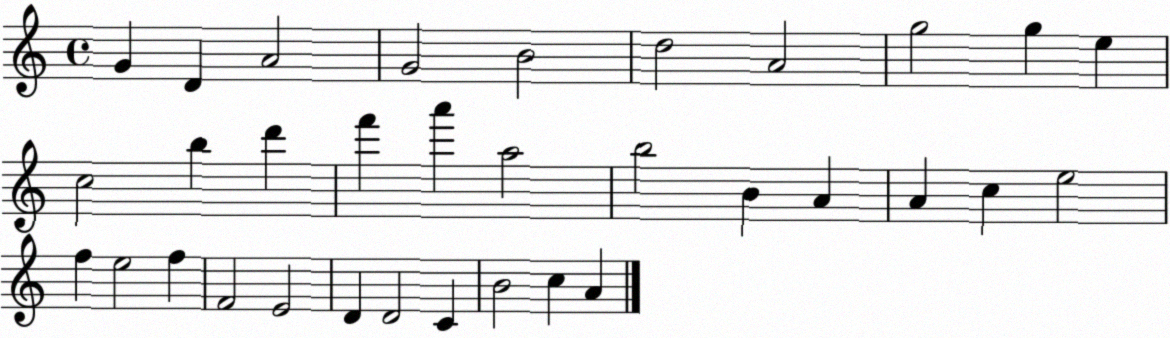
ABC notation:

X:1
T:
M:C
L:1/8
K:C
G2 D2 A4 | G4 B4 | d4 A4 | g4 g2 e2 |
c4 b2 d'2 | f'2 a'2 a4 | b4 B2 A2 | A2 c2 e4 |
f2 e4 f2 | F4 E4 | D2 D4 C2 | B4 c2 A2 |]